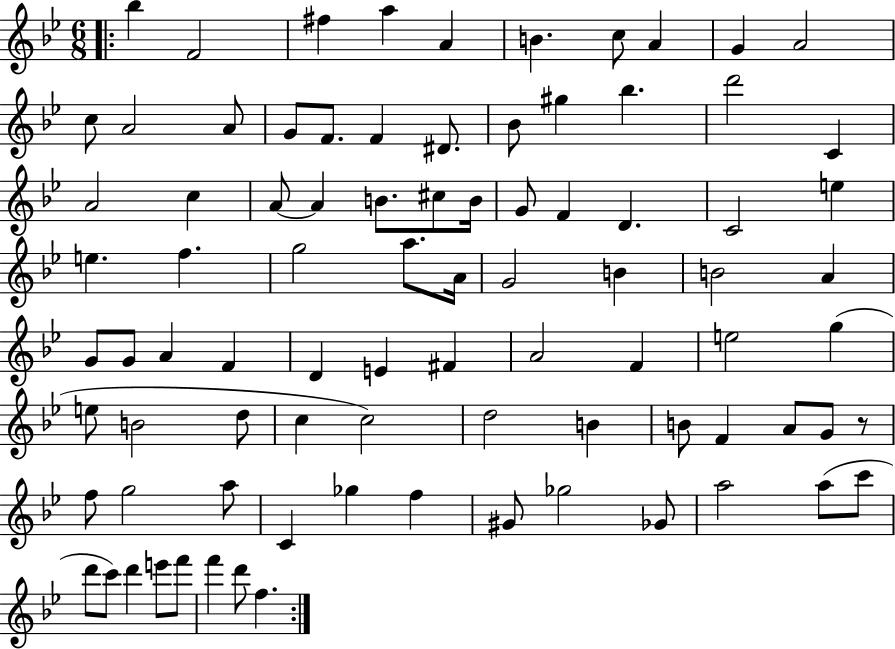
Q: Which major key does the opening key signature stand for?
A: Bb major